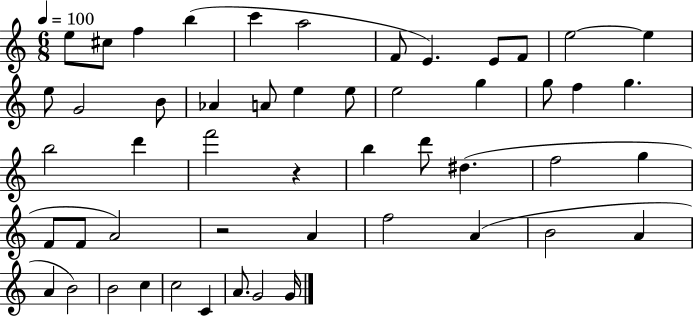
E5/e C#5/e F5/q B5/q C6/q A5/h F4/e E4/q. E4/e F4/e E5/h E5/q E5/e G4/h B4/e Ab4/q A4/e E5/q E5/e E5/h G5/q G5/e F5/q G5/q. B5/h D6/q F6/h R/q B5/q D6/e D#5/q. F5/h G5/q F4/e F4/e A4/h R/h A4/q F5/h A4/q B4/h A4/q A4/q B4/h B4/h C5/q C5/h C4/q A4/e. G4/h G4/s